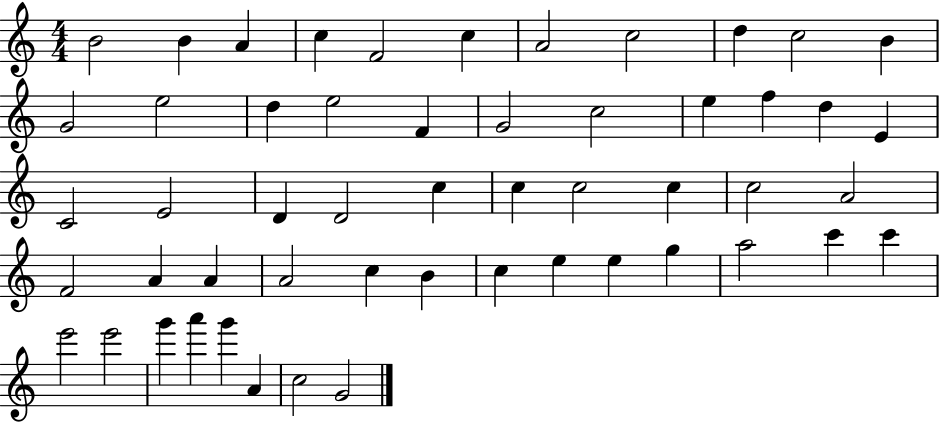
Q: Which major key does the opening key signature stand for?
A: C major